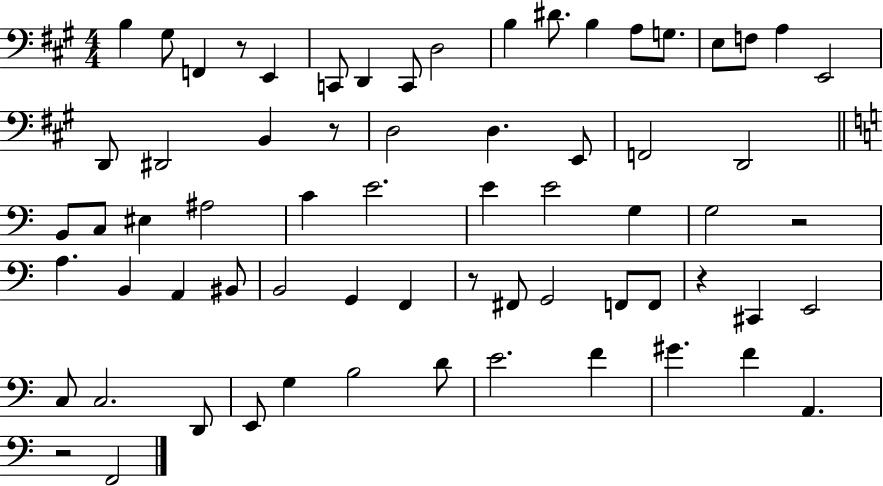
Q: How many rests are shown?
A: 6